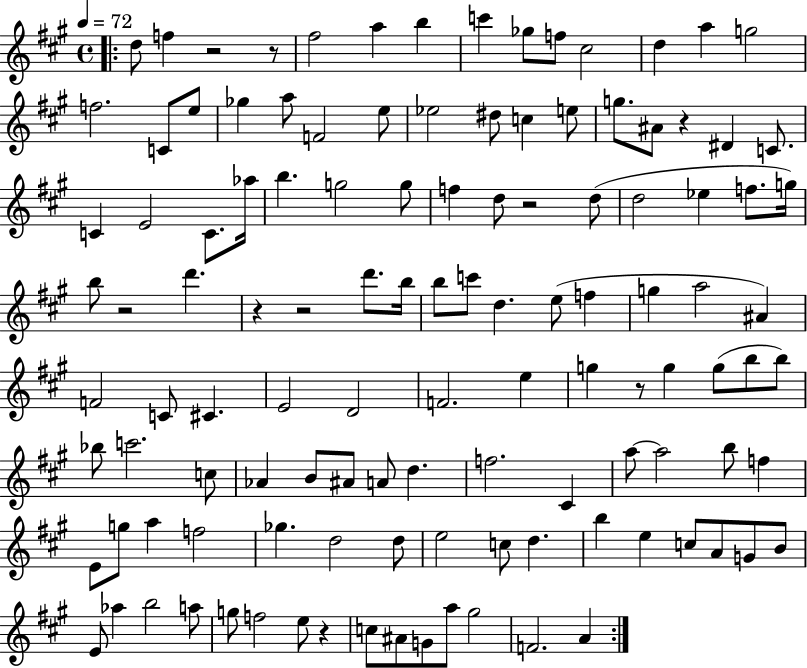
X:1
T:
M:C
L:1/8
Q:1/4=72
K:A
|: d =f2 z4 z | f4 a2 b2 | =c'2 _g =f ^c4 | d2 a2 =g4 |
=f6 =C e | _g2 a =F4 e | _e4 ^d =c2 =e | =g3/2 ^A z2 ^D2 =C3/2 |
=C2 E4 =C3/2 _a/2 | b3 =g4 =g | =f2 d z4 (d | d4 _e2 =f3/2 =g/2) |
b z4 d'3 | z2 z4 d'3/2 b/2 | b =c' d3 (e =f2 | =g2 a4 ^A2) |
=F4 =C ^C3 | E4 D4 | =F6 e2 | =g2 z =g2 (=g b b) |
_b =c'6 =c | _A2 B ^A =A d3 | =f6 C2 | a- a4 b =f2 |
E =g a2 =f4 | _g3 d4 d | e4 =c d3 | b2 e2 =c A =G B |
E _a2 b4 =a | =g =f4 e z2 | =c ^A =G =a ^g4 | =F6 A2 :|